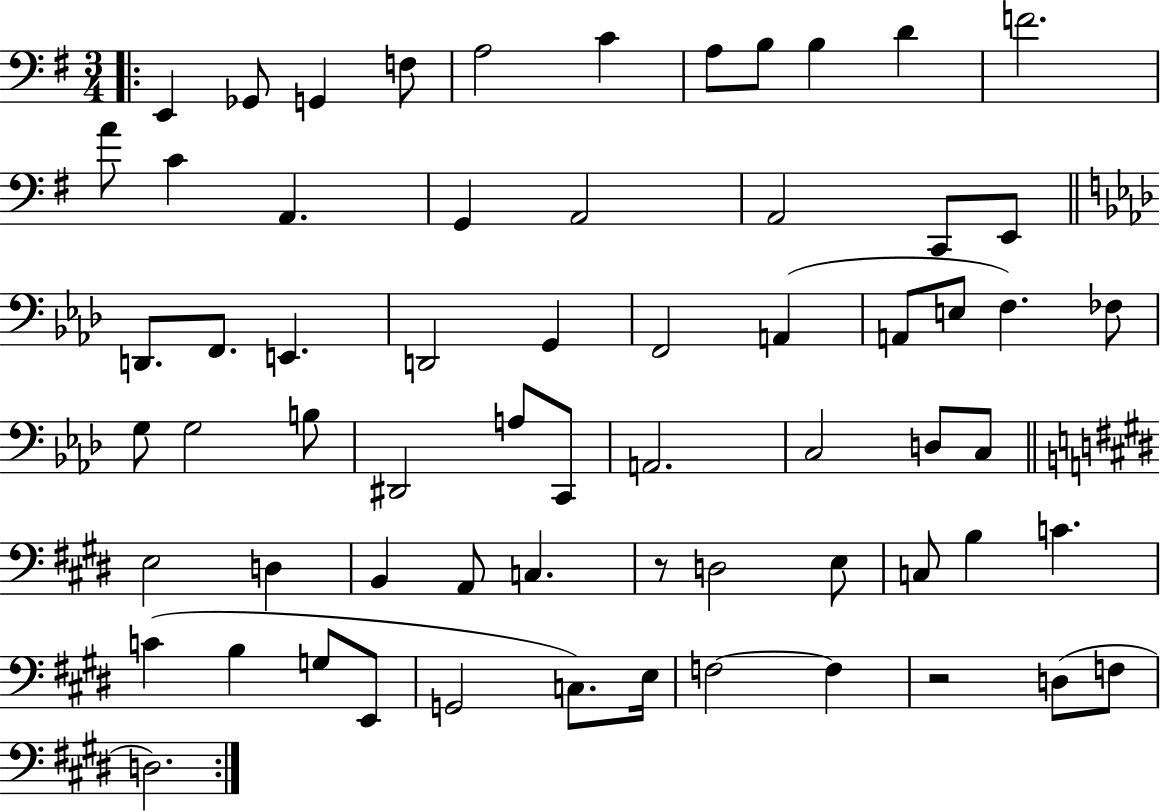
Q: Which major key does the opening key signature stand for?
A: G major